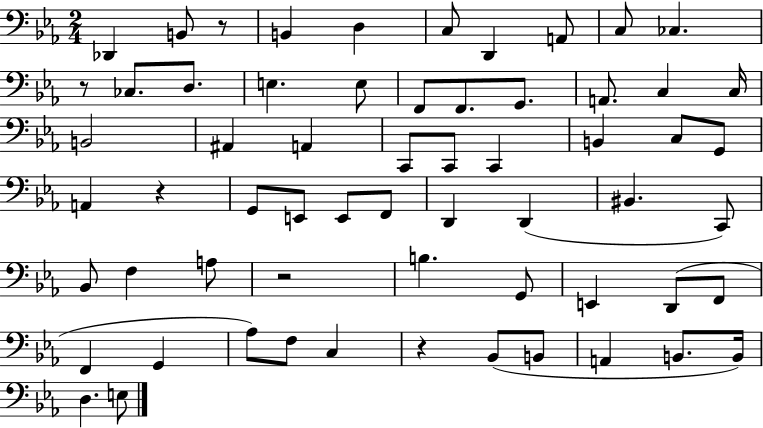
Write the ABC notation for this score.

X:1
T:
M:2/4
L:1/8
K:Eb clef=bass
_D,,2 =B,, z | =B,,2 D,2 | C, D,,2 =A,, | C, _C,3 |
z _C,3/2 D,3/2 | =E,3 =E, | F,, F,,3/2 G,,3/2 | =A,,3/2 C,2 C,/2 |
=B,,4 | ^A,,2 =A,,2 | C,, C,, C,,2 | =B,,2 C, G,, |
=A,,2 z2 | G,, =E,, =E,, F,, | D,,2 (D,,2 | ^B,,3 C,,) |
B,, F,2 =A, | z4 | =B,3 G,, | =E,,2 (D,, F,, |
F,,2 G,,2 | A,) F, C,2 | z2 (B,, =B,, | =A,,2 =B,,3/2 =B,,/2) |
D,3 =E, |]